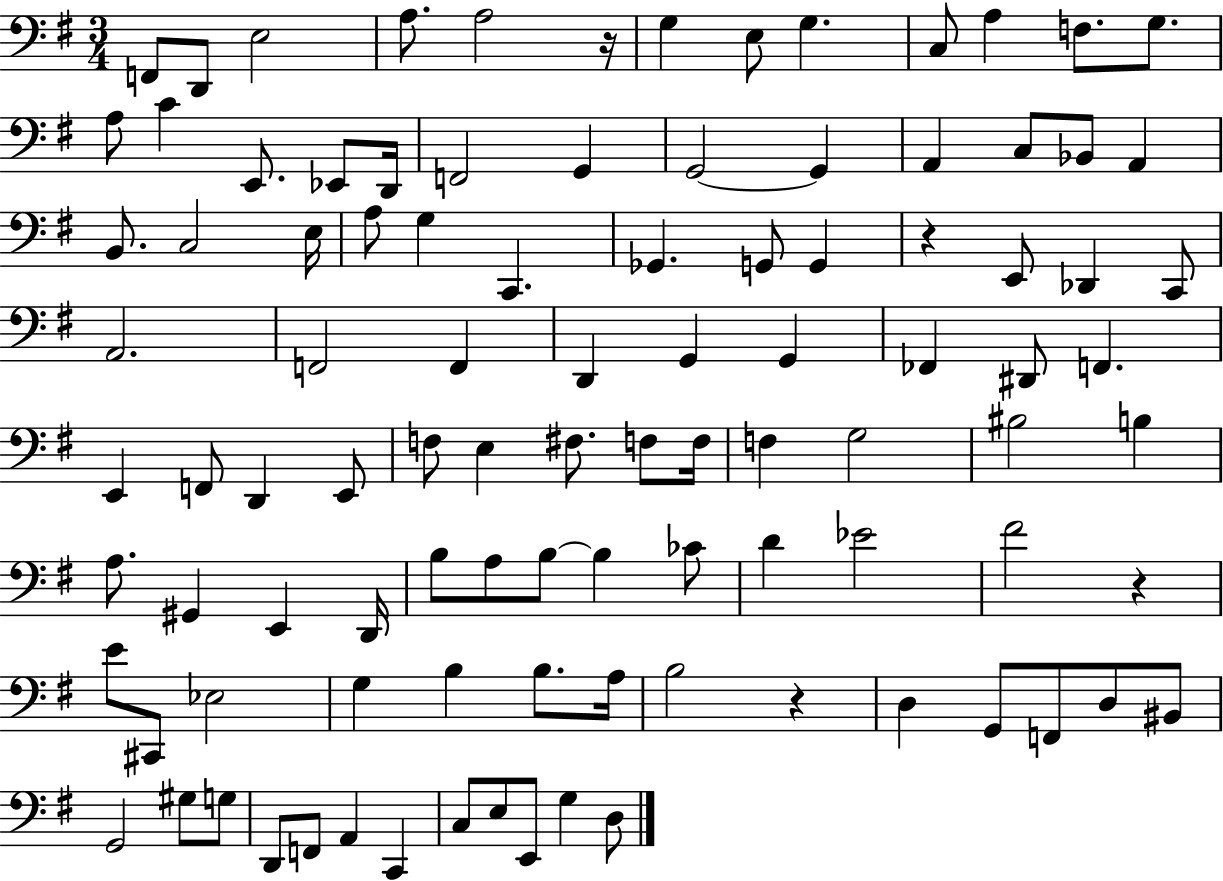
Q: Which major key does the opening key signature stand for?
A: G major